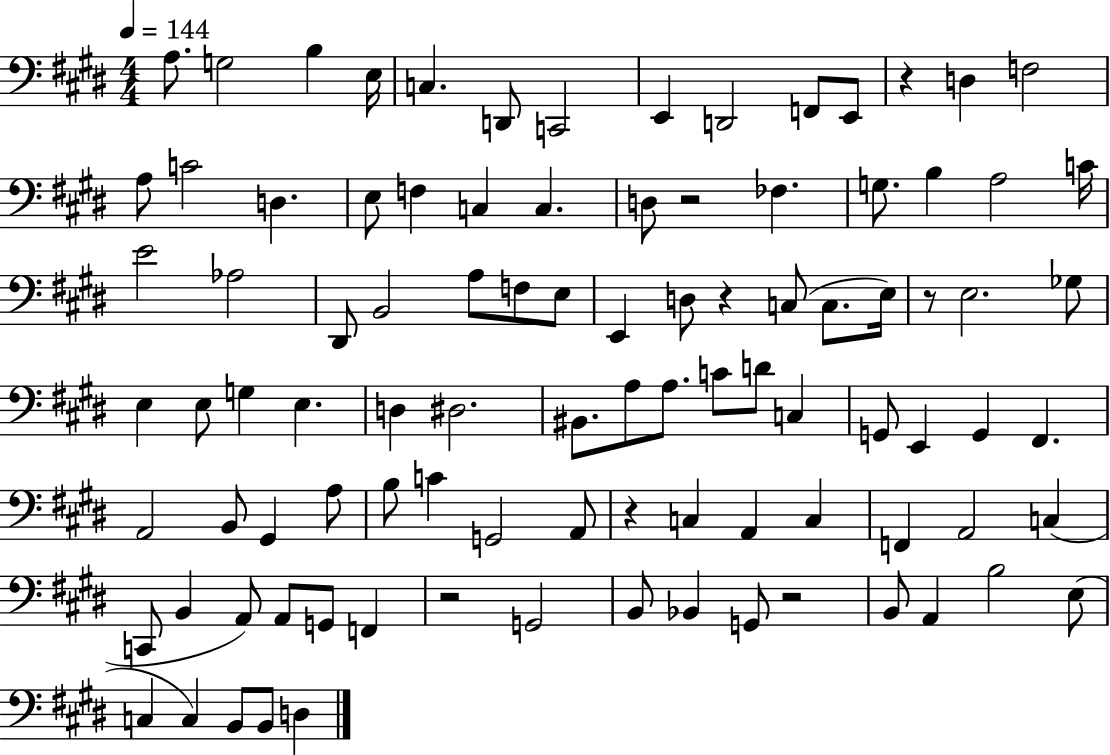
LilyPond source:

{
  \clef bass
  \numericTimeSignature
  \time 4/4
  \key e \major
  \tempo 4 = 144
  a8. g2 b4 e16 | c4. d,8 c,2 | e,4 d,2 f,8 e,8 | r4 d4 f2 | \break a8 c'2 d4. | e8 f4 c4 c4. | d8 r2 fes4. | g8. b4 a2 c'16 | \break e'2 aes2 | dis,8 b,2 a8 f8 e8 | e,4 d8 r4 c8( c8. e16) | r8 e2. ges8 | \break e4 e8 g4 e4. | d4 dis2. | bis,8. a8 a8. c'8 d'8 c4 | g,8 e,4 g,4 fis,4. | \break a,2 b,8 gis,4 a8 | b8 c'4 g,2 a,8 | r4 c4 a,4 c4 | f,4 a,2 c4( | \break c,8 b,4 a,8) a,8 g,8 f,4 | r2 g,2 | b,8 bes,4 g,8 r2 | b,8 a,4 b2 e8( | \break c4 c4) b,8 b,8 d4 | \bar "|."
}